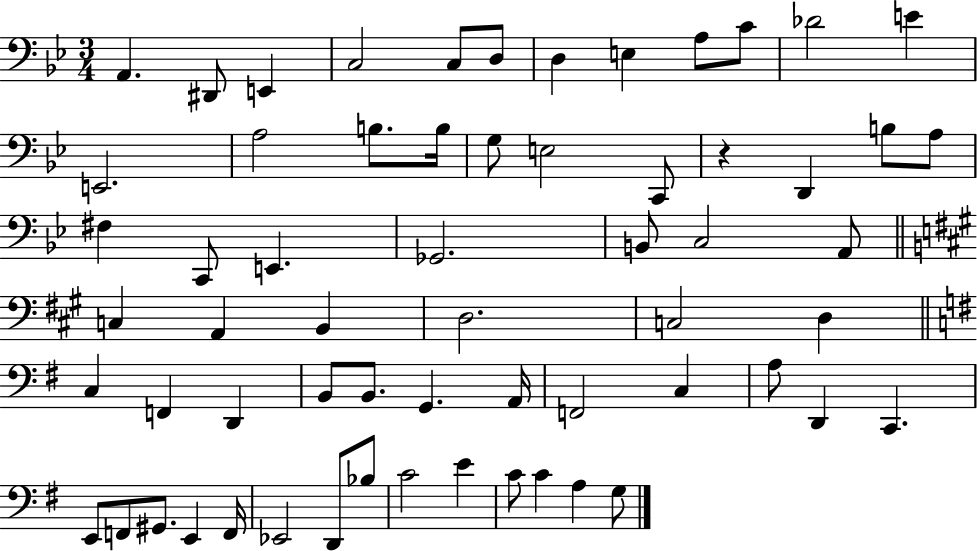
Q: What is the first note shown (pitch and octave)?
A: A2